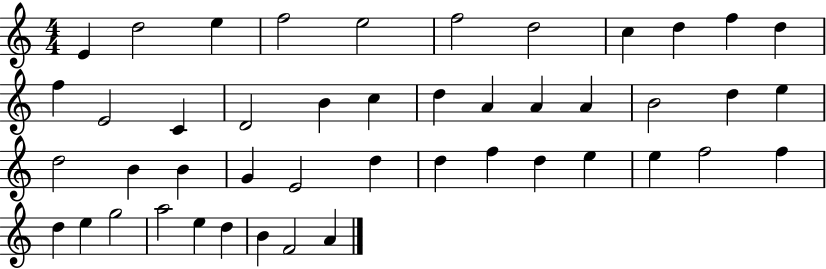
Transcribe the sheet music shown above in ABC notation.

X:1
T:
M:4/4
L:1/8
K:C
E2 d4 e2 | f4 e4 | f4 d4 | c2 d2 f2 d2 |
f2 E4 C2 | D4 B2 c2 | d2 A2 A2 A2 | B4 d2 e2 |
d4 B2 B2 | G2 E4 d2 | d2 f2 d2 e2 | e2 f4 f2 |
d2 e2 g4 | a4 e2 d2 | B2 F4 A2 |]